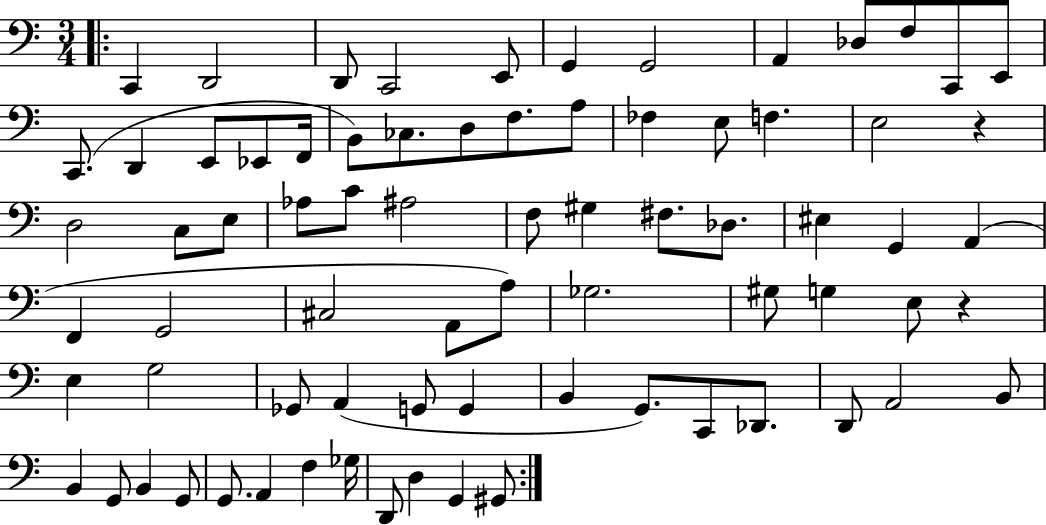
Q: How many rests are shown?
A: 2